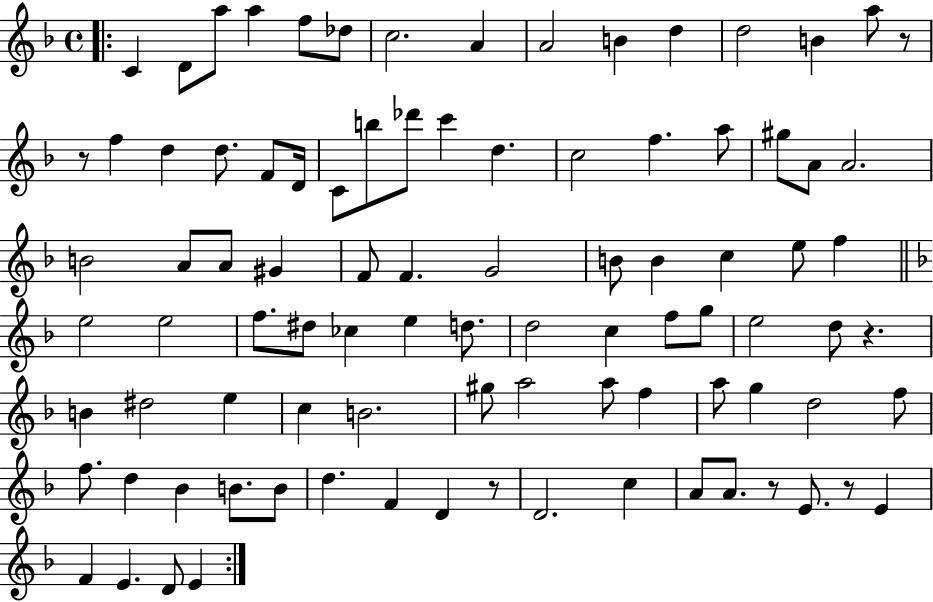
X:1
T:
M:C
L:1/8
K:F
|: C2 D a a2 f _d | c6 A2 | A4 =B2 d2 | d4 =B2 a z |
z f2 d2 d3/2 F D/2 | C =b _d' c'2 =d3 | c4 f3 a | ^g A A6 |
=B4 A A ^G2 | F F3 G4 | =B =B2 c2 e f2 ||
K:F
e4 e4 | f3/2 ^d _c2 e2 =d3/2 | d4 c2 f g | e4 d z3 |
=B2 ^d4 e2 | c2 =B6 | ^g a4 a f2 | a g2 d4 f |
f3/2 d2 B2 =B3/2 =B | d3 F2 D2 z | D6 c2 | A A3/2 z E3/2 z E2 |
F2 E3 D E2 :|